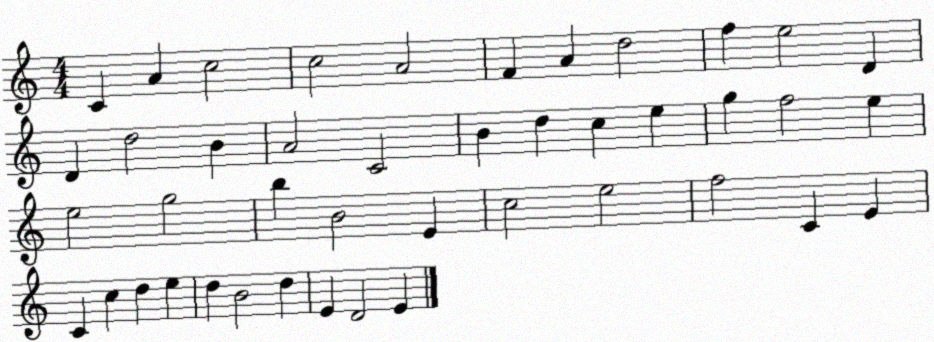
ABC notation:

X:1
T:
M:4/4
L:1/8
K:C
C2 A2 c4 | c4 A4 | F2 A2 d4 | f2 e4 D2 |
D2 d4 B2 | A4 C4 | B2 d2 c2 e2 | g2 f4 e2 |
e4 g4 | b2 B4 E2 | c4 e4 | f4 C2 E2 |
C2 c2 d2 e2 | d2 B4 d2 | E2 D4 E2 |]